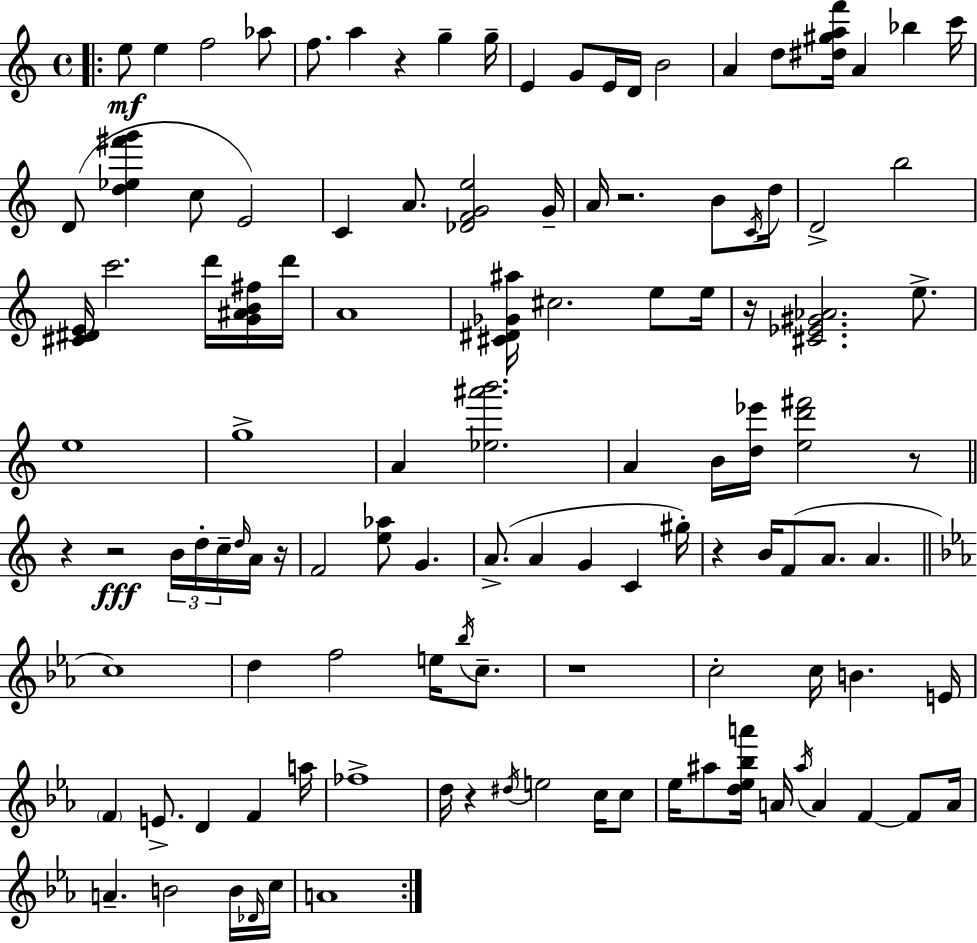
E5/e E5/q F5/h Ab5/e F5/e. A5/q R/q G5/q G5/s E4/q G4/e E4/s D4/s B4/h A4/q D5/e [D#5,G#5,A5,F6]/s A4/q Bb5/q C6/s D4/e [D5,Eb5,F#6,G6]/q C5/e E4/h C4/q A4/e. [Db4,F4,G4,E5]/h G4/s A4/s R/h. B4/e {C4/s} D5/s D4/h B5/h [C#4,D#4,E4]/s C6/h. D6/s [G4,A#4,B4,F#5]/s D6/s A4/w [C#4,D#4,Gb4,A#5]/s C#5/h. E5/e E5/s R/s [C#4,Eb4,G#4,Ab4]/h. E5/e. E5/w G5/w A4/q [Eb5,A#6,B6]/h. A4/q B4/s [D5,Eb6]/s [E5,D6,F#6]/h R/e R/q R/h 3(B4/s D5/s C5/s) {D5/s} A4/s R/s F4/h [E5,Ab5]/e G4/q. A4/e. A4/q G4/q C4/q G#5/s R/q B4/s F4/e A4/e. A4/q. C5/w D5/q F5/h E5/s {Bb5/s} C5/e. R/w C5/h C5/s B4/q. E4/s F4/q E4/e. D4/q F4/q A5/s Fb5/w D5/s R/q {D#5/s} E5/h C5/s C5/e Eb5/s A#5/e [D5,Eb5,Bb5,A6]/s A4/s {A#5/s} A4/q F4/q F4/e A4/s A4/q. B4/h B4/s {Db4/s} C5/s A4/w